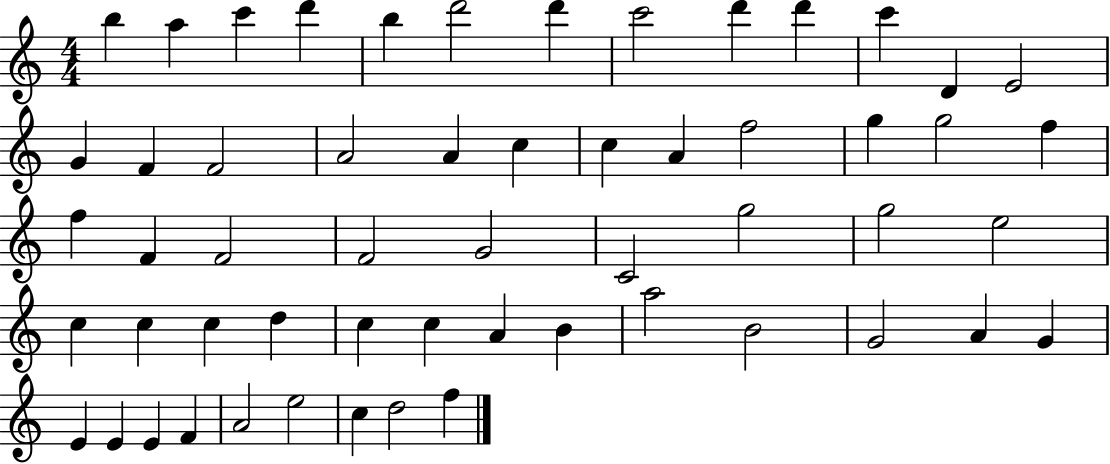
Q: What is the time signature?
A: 4/4